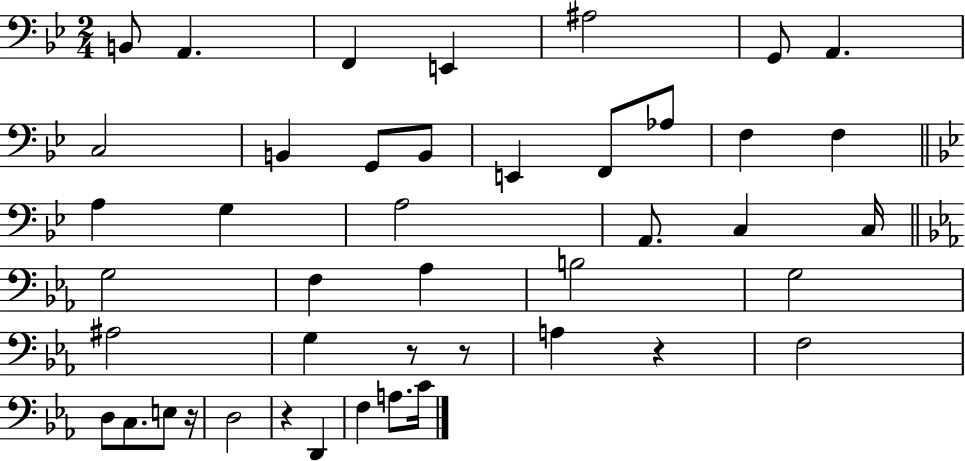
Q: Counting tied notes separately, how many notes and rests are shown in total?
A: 44